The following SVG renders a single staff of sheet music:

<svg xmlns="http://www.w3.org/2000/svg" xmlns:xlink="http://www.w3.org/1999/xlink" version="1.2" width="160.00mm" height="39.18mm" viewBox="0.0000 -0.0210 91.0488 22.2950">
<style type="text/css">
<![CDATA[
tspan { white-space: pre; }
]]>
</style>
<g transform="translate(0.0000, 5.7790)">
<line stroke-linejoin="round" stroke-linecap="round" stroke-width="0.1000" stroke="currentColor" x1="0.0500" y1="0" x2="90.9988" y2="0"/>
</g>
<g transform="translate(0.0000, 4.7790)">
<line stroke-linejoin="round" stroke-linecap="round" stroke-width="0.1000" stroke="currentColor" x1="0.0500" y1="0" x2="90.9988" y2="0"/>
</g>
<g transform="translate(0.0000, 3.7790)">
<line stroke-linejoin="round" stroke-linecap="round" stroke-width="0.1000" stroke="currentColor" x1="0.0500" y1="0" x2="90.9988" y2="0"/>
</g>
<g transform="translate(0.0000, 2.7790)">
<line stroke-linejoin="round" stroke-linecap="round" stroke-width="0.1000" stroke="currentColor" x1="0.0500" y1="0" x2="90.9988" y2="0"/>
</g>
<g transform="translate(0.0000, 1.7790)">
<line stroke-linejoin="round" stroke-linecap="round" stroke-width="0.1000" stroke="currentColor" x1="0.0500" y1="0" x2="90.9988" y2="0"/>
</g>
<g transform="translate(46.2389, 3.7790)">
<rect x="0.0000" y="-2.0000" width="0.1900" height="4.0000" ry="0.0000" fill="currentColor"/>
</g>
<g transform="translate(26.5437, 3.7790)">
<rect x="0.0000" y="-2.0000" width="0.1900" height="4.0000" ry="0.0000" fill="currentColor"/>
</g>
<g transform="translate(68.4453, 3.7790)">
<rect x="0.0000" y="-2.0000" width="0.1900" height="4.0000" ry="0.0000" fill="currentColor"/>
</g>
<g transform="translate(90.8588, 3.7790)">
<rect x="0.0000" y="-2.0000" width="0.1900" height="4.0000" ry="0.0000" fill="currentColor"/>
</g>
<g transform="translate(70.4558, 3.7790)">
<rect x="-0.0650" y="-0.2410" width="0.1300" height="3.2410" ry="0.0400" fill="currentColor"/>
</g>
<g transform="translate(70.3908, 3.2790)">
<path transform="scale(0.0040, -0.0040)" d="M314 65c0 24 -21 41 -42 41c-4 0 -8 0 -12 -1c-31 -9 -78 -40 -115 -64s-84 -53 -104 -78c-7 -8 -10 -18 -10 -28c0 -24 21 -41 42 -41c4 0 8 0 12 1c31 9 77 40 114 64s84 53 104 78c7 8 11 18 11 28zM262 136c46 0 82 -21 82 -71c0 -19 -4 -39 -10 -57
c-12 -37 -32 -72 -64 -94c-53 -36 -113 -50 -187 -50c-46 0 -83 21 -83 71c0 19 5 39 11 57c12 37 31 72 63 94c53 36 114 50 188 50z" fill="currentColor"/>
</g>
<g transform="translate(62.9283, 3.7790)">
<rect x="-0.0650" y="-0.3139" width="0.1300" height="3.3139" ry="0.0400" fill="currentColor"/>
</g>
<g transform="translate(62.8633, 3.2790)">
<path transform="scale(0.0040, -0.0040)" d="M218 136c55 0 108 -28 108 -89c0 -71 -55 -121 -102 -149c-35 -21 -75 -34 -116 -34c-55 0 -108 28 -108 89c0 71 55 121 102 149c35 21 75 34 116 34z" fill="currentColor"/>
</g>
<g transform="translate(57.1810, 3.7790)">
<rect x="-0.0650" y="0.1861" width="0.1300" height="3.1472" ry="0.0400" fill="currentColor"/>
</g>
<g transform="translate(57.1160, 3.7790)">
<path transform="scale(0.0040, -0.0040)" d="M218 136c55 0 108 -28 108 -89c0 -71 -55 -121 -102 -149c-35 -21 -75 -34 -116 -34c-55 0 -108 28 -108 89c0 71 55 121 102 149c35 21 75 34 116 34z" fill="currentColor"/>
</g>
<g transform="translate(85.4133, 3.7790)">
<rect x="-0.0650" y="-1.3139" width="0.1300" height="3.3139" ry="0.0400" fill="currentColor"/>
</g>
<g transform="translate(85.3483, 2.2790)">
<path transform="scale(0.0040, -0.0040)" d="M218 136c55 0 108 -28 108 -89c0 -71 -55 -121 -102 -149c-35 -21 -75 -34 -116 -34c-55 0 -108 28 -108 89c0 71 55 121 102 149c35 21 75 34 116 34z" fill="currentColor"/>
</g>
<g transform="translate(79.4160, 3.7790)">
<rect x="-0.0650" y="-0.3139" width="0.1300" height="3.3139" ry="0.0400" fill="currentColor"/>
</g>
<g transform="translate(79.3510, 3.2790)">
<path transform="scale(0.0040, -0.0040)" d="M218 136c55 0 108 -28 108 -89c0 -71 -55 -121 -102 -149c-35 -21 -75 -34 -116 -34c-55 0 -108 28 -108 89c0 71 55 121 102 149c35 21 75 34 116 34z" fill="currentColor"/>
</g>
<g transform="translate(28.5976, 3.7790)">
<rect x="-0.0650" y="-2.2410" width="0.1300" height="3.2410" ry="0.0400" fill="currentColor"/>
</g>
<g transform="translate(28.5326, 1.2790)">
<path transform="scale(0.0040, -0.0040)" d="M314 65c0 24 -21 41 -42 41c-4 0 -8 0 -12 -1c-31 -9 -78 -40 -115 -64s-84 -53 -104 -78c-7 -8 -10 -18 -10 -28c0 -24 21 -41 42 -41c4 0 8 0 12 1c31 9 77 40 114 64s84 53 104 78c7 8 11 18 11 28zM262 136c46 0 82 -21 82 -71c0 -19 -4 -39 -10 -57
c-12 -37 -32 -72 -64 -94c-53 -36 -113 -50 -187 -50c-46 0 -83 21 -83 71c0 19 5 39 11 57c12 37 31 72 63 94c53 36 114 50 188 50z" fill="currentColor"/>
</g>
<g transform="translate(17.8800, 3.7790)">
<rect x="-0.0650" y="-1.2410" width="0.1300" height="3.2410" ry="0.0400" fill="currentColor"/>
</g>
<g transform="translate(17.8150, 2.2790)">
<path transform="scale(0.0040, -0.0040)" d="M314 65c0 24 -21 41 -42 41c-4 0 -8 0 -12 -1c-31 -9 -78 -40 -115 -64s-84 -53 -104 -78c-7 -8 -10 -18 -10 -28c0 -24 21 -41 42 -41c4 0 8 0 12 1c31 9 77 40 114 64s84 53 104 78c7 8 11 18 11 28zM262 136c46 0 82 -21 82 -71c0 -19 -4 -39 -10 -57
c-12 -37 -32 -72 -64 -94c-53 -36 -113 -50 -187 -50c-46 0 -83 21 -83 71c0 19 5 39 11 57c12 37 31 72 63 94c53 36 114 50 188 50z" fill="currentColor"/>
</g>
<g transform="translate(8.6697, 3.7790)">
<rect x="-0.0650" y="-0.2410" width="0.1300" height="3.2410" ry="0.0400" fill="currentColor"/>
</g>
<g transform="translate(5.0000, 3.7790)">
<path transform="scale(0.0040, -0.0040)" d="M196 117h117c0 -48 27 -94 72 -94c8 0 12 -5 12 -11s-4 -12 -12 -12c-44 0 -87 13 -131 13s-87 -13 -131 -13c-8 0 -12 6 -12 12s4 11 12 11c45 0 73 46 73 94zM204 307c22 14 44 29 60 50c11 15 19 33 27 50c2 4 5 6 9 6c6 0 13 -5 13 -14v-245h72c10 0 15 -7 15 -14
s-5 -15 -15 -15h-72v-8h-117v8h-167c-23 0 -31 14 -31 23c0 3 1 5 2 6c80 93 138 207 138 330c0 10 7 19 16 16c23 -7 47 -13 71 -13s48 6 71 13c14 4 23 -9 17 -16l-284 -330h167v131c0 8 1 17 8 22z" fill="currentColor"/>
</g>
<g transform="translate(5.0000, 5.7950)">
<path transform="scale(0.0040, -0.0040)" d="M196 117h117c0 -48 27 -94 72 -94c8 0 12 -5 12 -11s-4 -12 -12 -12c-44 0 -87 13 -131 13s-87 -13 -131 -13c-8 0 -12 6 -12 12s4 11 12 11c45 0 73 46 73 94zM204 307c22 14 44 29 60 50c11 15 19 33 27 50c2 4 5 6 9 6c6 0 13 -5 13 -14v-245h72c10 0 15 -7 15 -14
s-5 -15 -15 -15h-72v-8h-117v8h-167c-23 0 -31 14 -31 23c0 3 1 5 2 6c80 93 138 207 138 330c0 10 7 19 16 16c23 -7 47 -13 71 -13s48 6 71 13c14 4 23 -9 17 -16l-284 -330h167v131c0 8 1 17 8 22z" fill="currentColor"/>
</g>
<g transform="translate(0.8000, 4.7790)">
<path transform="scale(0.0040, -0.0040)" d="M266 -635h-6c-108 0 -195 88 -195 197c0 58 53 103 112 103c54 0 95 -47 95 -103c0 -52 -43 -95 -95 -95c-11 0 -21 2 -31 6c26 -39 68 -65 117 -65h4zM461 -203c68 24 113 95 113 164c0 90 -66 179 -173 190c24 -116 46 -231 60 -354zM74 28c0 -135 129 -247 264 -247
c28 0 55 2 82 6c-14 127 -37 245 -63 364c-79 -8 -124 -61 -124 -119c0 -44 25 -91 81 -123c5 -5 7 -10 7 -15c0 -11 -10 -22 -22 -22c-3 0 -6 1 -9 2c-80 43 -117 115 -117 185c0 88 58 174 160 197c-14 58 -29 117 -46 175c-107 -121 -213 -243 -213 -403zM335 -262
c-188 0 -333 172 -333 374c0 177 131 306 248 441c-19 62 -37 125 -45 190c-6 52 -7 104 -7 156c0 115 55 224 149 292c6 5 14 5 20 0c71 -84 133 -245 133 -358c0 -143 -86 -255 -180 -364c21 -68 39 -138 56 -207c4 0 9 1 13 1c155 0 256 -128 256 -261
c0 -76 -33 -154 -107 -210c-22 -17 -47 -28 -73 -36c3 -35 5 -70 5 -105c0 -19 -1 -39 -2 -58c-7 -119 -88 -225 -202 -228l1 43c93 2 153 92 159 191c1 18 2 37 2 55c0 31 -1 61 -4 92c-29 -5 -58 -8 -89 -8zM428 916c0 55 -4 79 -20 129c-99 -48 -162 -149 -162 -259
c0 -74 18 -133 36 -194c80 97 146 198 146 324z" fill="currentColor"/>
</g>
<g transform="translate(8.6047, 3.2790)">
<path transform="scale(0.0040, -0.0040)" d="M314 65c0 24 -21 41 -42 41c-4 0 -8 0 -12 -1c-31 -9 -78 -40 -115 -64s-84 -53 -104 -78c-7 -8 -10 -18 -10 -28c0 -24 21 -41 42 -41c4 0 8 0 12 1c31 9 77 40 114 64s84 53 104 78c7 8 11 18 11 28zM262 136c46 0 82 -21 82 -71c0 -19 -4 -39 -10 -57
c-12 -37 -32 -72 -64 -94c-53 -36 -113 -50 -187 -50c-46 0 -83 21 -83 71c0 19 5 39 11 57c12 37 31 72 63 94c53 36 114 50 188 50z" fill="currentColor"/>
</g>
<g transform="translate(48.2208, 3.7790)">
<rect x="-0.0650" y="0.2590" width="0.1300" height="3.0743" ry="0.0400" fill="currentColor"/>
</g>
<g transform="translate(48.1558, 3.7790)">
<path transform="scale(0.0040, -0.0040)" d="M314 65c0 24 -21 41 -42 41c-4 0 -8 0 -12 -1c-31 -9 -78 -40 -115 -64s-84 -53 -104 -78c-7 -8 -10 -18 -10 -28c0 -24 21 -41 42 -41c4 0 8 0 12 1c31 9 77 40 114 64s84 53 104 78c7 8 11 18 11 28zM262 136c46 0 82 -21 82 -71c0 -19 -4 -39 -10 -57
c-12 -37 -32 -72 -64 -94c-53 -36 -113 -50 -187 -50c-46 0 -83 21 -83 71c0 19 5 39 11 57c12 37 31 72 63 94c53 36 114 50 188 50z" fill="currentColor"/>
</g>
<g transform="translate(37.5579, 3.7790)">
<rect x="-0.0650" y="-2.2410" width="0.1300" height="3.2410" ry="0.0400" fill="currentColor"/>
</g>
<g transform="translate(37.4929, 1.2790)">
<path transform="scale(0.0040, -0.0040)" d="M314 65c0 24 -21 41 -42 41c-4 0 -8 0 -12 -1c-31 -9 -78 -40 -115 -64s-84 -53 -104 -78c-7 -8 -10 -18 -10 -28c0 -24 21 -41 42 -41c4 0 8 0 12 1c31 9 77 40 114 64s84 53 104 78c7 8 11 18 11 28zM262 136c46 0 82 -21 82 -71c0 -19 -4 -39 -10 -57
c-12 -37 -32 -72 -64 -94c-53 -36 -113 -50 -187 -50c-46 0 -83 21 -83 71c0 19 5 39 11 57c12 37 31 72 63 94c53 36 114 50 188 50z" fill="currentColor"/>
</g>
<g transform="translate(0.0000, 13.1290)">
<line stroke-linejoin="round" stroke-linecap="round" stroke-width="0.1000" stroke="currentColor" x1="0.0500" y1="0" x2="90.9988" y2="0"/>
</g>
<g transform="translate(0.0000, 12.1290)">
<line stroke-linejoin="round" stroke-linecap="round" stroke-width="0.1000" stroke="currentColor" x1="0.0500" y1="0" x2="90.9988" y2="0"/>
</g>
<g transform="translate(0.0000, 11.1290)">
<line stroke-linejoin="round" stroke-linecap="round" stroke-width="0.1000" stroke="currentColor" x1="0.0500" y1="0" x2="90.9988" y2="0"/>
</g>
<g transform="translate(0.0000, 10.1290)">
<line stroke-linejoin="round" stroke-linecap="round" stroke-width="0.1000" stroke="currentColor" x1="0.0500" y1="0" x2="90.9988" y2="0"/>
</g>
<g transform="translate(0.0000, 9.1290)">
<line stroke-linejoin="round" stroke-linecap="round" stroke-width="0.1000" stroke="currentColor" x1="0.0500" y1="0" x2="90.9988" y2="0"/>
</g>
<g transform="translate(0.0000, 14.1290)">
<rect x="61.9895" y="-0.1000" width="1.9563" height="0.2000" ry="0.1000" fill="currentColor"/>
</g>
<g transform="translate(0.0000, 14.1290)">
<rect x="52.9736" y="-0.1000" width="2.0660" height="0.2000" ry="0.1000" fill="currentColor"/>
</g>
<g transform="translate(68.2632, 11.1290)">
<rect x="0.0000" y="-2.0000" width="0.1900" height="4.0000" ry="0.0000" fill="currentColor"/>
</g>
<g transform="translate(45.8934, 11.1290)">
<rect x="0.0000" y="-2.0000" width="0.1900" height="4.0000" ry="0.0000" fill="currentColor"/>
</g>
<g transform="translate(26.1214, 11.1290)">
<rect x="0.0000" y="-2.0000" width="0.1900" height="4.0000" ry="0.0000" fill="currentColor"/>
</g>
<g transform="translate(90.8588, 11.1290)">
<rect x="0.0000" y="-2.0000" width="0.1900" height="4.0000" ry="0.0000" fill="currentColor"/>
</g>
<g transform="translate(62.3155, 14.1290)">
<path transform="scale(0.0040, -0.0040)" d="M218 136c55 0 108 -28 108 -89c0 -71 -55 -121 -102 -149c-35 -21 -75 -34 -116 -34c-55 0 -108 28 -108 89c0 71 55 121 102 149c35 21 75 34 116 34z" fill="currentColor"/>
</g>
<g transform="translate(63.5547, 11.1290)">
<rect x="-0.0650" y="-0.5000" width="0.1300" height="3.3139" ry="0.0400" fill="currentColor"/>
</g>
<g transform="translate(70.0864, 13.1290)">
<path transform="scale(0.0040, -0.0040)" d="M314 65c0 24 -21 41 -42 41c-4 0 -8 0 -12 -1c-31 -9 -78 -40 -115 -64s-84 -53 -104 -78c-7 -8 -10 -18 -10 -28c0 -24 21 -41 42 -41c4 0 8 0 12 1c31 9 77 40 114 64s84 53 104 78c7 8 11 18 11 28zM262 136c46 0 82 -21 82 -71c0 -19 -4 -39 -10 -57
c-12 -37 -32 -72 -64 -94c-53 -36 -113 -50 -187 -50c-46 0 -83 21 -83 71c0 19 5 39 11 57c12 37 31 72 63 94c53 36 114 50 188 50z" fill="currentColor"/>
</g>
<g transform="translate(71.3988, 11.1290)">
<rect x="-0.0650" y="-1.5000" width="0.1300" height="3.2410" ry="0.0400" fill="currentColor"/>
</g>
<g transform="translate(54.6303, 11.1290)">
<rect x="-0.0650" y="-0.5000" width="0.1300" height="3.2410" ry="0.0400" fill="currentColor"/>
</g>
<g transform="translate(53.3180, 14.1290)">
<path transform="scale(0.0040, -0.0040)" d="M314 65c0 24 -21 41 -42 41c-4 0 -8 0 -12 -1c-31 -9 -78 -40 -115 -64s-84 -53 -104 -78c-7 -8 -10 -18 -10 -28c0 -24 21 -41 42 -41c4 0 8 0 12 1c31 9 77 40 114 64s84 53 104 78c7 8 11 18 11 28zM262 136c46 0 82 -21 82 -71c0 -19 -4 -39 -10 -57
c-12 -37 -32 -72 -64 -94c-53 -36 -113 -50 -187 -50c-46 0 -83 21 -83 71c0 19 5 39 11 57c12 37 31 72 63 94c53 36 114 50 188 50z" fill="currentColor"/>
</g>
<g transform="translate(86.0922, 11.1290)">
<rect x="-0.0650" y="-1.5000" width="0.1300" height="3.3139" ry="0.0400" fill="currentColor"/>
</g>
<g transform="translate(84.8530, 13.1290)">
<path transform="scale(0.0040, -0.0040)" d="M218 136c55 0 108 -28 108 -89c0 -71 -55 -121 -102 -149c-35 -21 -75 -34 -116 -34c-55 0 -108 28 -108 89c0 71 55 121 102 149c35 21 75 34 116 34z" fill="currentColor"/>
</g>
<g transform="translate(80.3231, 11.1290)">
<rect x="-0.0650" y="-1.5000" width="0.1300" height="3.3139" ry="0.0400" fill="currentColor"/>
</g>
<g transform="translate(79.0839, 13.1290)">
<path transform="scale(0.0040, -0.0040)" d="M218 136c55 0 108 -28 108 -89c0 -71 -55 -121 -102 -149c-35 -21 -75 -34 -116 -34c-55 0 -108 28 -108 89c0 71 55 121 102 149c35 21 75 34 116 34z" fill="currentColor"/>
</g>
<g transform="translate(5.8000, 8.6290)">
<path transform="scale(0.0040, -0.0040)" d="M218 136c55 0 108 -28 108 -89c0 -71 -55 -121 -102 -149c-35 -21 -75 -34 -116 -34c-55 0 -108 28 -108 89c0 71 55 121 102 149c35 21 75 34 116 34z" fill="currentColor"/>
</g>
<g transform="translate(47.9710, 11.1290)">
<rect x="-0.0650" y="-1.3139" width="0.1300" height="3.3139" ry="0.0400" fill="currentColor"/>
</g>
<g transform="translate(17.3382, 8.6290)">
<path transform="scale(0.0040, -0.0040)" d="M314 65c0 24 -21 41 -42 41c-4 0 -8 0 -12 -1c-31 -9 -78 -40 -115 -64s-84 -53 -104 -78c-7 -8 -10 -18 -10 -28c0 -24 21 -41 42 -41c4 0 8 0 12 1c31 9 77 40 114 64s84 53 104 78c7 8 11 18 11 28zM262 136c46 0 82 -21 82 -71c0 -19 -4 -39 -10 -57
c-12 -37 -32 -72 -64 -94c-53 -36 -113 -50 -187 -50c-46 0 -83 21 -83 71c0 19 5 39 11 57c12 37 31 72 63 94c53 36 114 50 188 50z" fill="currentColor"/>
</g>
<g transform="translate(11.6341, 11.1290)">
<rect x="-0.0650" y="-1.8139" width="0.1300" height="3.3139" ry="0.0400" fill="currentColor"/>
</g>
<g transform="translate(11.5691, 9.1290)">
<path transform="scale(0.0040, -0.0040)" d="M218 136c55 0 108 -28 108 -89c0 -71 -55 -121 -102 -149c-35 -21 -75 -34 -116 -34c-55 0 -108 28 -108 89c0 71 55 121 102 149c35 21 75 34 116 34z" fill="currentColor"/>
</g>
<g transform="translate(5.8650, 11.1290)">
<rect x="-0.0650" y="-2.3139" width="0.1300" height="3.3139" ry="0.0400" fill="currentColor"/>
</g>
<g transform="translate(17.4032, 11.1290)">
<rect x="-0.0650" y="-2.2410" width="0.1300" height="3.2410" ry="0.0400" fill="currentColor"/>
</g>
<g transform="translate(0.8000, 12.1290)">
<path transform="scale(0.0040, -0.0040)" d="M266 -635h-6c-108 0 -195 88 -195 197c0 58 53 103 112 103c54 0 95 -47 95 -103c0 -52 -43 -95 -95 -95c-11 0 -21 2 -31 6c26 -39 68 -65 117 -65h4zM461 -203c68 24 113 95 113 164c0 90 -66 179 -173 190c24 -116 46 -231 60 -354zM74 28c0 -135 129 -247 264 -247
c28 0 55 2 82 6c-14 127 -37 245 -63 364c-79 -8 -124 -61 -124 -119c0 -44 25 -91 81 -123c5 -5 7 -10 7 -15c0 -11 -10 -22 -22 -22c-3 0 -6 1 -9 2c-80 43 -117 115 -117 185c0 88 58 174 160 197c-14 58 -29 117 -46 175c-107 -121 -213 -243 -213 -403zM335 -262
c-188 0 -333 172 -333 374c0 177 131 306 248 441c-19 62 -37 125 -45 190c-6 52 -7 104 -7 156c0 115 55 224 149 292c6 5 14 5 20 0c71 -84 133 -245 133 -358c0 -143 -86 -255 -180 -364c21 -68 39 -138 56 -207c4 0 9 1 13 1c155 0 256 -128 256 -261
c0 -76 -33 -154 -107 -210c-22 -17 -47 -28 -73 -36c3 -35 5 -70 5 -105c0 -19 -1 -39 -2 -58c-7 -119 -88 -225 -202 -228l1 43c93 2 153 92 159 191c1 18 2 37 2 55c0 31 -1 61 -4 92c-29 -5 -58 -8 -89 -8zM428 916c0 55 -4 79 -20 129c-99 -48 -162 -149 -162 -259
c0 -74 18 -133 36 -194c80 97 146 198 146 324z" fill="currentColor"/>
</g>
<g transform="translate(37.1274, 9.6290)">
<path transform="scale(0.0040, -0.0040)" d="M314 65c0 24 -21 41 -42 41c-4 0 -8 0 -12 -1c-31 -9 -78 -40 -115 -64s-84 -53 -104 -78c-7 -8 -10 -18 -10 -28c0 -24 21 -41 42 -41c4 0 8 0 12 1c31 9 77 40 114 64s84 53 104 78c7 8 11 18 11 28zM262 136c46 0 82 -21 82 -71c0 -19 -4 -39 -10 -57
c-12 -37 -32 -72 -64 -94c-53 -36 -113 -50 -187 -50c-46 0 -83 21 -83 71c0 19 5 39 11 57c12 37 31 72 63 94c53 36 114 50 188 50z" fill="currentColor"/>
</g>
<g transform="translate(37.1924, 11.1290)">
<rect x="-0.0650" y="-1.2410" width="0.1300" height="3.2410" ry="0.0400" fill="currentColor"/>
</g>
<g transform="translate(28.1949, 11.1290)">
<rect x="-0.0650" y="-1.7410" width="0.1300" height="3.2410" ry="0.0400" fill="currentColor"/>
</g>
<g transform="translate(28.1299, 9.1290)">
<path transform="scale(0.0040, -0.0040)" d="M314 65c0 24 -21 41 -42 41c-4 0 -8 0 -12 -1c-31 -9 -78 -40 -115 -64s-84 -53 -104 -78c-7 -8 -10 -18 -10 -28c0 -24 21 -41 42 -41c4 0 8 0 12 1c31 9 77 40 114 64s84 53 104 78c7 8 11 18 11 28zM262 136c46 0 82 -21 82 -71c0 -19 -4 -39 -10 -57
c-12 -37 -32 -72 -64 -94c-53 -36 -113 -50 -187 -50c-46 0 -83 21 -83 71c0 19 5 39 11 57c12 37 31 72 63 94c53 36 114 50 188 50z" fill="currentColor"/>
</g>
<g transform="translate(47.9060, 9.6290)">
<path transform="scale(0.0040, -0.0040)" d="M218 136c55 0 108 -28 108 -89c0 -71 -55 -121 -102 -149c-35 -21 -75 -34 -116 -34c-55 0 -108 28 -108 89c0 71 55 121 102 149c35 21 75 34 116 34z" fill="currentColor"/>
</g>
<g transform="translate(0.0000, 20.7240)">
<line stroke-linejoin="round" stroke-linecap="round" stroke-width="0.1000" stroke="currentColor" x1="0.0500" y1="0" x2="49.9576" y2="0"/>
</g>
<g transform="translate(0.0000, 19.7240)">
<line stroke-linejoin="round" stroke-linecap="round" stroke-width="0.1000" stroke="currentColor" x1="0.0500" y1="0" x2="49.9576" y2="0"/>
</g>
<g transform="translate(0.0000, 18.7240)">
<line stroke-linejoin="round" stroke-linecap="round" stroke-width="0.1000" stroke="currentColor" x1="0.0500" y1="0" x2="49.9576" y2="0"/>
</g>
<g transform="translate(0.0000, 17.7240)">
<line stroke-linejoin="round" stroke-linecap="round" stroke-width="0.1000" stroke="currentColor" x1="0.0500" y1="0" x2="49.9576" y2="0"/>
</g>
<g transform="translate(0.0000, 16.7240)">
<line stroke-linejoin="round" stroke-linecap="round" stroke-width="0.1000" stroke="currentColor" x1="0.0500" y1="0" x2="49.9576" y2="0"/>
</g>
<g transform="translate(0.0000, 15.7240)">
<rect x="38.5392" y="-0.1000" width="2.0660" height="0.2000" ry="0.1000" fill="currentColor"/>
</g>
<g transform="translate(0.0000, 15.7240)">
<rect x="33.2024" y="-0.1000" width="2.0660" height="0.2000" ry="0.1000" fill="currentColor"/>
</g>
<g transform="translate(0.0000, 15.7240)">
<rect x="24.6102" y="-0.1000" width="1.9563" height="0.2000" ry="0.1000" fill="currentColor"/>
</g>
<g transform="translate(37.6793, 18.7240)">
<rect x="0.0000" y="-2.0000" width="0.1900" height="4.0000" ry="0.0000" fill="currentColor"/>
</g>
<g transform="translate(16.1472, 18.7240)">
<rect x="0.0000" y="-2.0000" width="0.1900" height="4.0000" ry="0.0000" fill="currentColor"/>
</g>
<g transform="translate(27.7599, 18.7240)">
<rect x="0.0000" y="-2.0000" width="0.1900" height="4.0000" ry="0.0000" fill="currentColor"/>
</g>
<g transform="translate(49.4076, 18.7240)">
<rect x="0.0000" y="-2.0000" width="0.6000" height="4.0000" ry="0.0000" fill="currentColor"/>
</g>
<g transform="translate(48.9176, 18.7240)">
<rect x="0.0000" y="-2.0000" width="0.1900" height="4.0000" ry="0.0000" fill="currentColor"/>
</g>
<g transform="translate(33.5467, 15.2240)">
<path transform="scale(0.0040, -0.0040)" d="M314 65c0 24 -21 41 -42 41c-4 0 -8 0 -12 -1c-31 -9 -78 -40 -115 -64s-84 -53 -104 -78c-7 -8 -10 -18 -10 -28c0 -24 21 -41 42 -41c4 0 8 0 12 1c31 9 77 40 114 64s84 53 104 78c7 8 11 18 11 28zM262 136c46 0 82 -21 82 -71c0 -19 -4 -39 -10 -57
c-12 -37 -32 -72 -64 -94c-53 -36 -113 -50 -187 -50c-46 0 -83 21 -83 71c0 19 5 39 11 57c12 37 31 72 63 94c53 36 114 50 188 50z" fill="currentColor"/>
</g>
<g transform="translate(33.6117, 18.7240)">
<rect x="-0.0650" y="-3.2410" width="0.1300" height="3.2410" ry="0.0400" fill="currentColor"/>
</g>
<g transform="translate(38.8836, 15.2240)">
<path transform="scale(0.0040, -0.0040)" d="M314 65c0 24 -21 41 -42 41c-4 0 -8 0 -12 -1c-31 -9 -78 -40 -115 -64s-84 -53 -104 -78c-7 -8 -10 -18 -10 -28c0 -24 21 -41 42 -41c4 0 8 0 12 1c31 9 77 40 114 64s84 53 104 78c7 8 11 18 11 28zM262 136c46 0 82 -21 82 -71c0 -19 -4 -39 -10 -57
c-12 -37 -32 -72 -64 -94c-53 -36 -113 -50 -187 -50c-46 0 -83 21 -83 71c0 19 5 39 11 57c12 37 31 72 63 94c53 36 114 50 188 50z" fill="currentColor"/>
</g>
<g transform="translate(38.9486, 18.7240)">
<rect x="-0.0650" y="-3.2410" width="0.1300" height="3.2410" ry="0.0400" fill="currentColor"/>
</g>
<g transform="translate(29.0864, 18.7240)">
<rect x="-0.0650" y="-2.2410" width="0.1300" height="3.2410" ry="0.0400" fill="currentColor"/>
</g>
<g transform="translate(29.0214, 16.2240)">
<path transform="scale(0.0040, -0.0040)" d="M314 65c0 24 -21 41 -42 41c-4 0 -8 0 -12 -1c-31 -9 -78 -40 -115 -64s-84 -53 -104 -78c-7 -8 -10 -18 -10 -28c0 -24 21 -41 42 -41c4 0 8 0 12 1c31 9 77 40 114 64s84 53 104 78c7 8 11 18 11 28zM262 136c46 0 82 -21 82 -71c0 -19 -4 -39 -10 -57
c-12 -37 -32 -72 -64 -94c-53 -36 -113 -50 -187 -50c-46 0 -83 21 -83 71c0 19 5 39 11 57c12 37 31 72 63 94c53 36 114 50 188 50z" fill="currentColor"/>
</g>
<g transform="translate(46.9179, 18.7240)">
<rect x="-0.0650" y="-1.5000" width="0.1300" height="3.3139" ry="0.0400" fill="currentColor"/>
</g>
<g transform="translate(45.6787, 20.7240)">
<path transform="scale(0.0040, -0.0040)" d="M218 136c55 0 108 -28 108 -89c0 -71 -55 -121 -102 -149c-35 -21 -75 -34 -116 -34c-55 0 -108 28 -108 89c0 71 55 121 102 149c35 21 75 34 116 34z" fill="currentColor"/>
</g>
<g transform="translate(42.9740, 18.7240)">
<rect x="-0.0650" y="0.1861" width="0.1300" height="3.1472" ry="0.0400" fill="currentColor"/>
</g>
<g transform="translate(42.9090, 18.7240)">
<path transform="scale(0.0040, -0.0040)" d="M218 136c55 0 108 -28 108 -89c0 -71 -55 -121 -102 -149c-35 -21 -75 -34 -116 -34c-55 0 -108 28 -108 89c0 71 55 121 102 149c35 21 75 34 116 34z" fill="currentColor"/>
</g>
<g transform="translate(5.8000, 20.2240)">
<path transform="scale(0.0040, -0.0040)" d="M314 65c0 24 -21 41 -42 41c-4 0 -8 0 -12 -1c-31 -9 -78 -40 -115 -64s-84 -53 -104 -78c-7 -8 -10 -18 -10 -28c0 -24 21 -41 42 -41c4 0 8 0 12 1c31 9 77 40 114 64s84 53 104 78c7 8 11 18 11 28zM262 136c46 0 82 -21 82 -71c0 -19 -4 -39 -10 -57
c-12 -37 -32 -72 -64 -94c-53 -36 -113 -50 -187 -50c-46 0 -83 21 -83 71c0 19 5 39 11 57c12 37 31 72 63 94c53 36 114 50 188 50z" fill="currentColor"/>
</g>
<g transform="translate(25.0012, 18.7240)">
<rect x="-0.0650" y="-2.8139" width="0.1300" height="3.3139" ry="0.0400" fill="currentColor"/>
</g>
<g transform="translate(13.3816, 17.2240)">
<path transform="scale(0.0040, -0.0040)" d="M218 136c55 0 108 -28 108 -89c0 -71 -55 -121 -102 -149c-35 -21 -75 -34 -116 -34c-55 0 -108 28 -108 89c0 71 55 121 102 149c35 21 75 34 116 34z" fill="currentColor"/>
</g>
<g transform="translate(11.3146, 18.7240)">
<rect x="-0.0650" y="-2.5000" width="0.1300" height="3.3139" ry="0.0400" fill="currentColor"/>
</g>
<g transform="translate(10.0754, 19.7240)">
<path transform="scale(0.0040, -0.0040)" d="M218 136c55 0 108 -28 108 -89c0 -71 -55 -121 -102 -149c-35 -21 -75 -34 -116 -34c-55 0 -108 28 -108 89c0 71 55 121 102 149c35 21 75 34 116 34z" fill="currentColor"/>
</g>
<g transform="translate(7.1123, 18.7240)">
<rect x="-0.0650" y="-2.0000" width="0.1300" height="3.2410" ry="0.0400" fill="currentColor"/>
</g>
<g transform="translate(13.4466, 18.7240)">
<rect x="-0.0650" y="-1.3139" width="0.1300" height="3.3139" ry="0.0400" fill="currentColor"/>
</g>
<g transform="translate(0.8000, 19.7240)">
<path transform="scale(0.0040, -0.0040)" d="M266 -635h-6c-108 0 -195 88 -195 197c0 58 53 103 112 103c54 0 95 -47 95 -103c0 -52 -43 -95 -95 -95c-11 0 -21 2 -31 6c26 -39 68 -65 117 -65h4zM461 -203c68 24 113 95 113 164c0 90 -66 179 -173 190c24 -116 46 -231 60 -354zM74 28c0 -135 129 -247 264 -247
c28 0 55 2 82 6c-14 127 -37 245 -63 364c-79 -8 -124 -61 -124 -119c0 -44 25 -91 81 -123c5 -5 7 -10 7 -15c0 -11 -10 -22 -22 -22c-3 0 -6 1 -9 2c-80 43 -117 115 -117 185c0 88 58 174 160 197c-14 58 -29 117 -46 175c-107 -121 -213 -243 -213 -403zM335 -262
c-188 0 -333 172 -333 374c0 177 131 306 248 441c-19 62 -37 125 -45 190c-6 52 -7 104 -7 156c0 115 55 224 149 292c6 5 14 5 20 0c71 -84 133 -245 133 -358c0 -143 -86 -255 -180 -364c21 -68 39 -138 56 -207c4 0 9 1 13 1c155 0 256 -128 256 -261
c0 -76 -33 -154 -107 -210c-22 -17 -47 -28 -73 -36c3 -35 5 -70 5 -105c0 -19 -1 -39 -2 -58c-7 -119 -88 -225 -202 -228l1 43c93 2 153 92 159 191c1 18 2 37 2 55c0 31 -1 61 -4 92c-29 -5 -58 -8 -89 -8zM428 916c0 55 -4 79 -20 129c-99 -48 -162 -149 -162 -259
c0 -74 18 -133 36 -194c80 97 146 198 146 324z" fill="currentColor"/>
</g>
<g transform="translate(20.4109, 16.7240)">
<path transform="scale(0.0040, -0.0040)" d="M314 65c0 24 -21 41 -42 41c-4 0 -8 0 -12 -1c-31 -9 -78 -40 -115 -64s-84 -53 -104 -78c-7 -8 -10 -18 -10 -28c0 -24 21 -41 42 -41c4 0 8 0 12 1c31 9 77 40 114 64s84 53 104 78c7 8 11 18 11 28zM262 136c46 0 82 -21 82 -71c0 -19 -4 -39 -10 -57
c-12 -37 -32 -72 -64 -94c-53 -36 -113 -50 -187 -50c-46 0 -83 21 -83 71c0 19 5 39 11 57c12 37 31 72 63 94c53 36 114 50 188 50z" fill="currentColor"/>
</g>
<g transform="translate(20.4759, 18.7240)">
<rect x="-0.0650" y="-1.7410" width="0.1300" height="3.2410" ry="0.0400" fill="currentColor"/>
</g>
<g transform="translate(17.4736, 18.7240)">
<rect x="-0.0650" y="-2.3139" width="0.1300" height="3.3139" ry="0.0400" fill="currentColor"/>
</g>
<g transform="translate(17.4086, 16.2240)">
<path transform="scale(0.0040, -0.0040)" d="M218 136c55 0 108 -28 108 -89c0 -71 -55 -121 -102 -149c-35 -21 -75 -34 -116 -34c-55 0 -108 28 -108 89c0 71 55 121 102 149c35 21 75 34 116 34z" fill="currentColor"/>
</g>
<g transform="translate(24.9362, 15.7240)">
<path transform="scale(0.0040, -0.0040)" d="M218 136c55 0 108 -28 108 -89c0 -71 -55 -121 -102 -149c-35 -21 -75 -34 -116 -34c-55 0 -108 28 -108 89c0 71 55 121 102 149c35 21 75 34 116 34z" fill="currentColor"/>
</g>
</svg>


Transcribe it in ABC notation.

X:1
T:
M:4/4
L:1/8
K:C
c4 e4 | g4 g4 | B4 B2 c2 | c4 c2 e2 |
g2 f2 g4 | f4 e4 | e2 C4 C2 | E4 E2 E2 |
F4 G2 e2 | g2 f4 a2 | g4 b4 | b4 B2 E2 |]